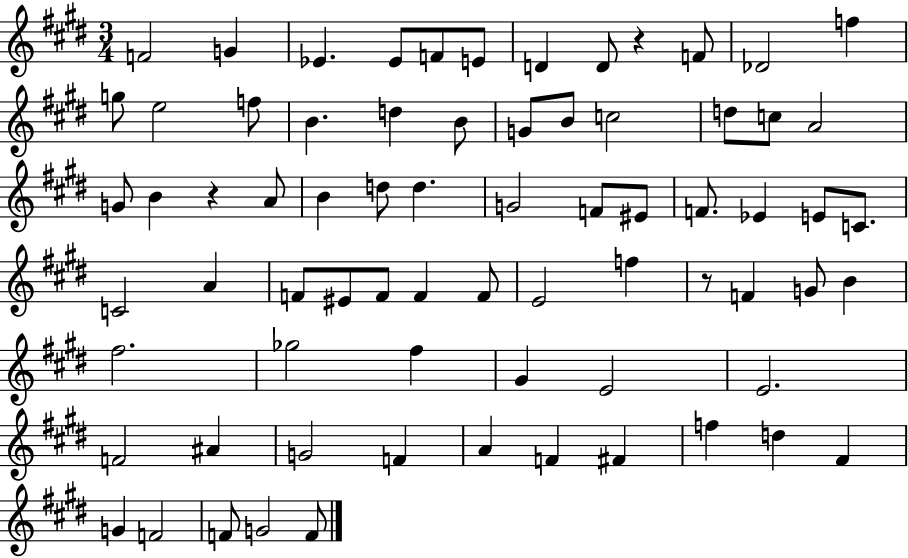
{
  \clef treble
  \numericTimeSignature
  \time 3/4
  \key e \major
  f'2 g'4 | ees'4. ees'8 f'8 e'8 | d'4 d'8 r4 f'8 | des'2 f''4 | \break g''8 e''2 f''8 | b'4. d''4 b'8 | g'8 b'8 c''2 | d''8 c''8 a'2 | \break g'8 b'4 r4 a'8 | b'4 d''8 d''4. | g'2 f'8 eis'8 | f'8. ees'4 e'8 c'8. | \break c'2 a'4 | f'8 eis'8 f'8 f'4 f'8 | e'2 f''4 | r8 f'4 g'8 b'4 | \break fis''2. | ges''2 fis''4 | gis'4 e'2 | e'2. | \break f'2 ais'4 | g'2 f'4 | a'4 f'4 fis'4 | f''4 d''4 fis'4 | \break g'4 f'2 | f'8 g'2 f'8 | \bar "|."
}